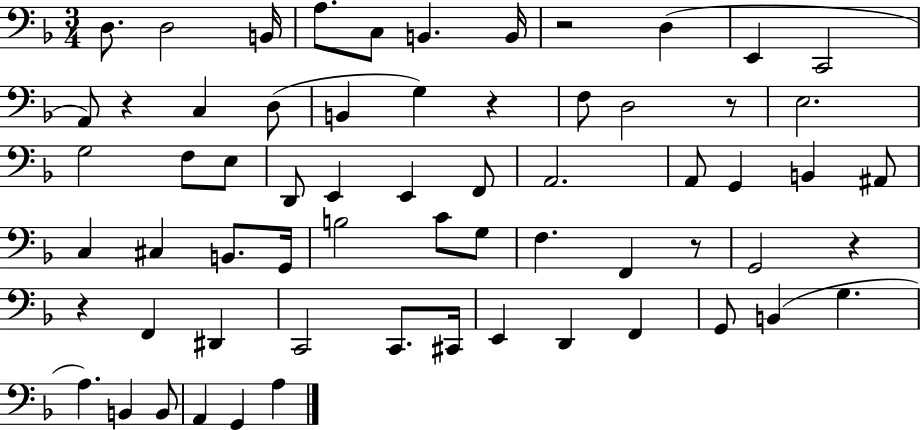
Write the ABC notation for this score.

X:1
T:
M:3/4
L:1/8
K:F clef=bass
D,3/2 D,4 =B,,/2 | A,3/2 C, =B,,3 =B,,/2 | z4 (D,2 | E,,2 C,,4 |
A,,) z2 C,2 (D, | =B,,2 G,2) z2 | F, D,4 z | E,6 |
G,4 F, E, | D,, E,,2 E,,2 F,, | A,,6 | A,, G,,2 =B,,2 ^A,, |
C,2 ^C,2 =B,,3/2 G,,/2 | =B,4 C G, | F,3 F,,2 z | G,,4 z2 |
z2 F,,2 ^D,,2 | C,,4 C,,3/2 ^C,,/2 | E,,2 D,,2 F,,2 | G,, (=B,,2 G,3 |
A,3) =B,,2 =B,, | A,,2 G,,2 A,2 |]